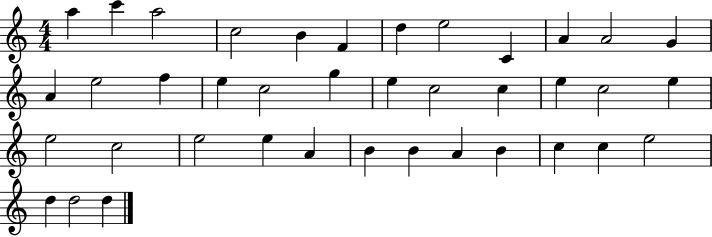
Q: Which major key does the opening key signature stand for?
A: C major